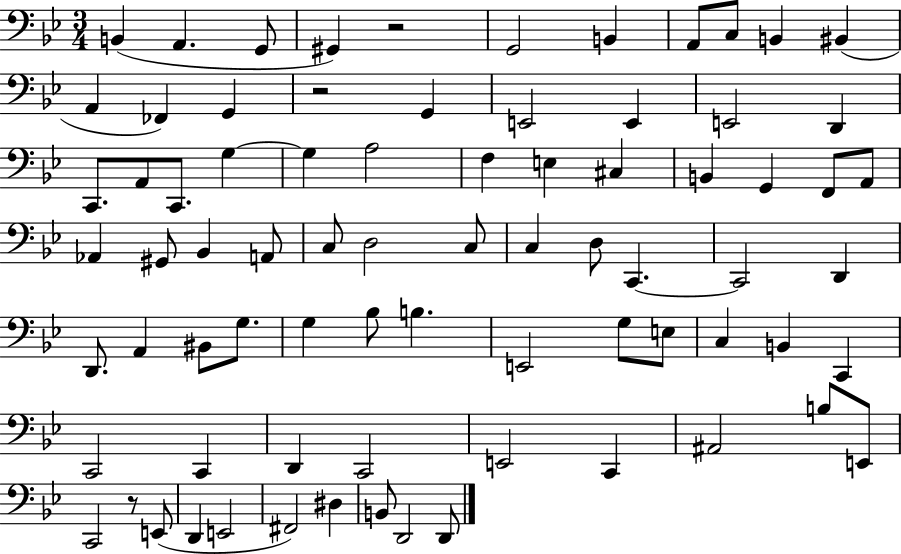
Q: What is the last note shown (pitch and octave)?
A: D2